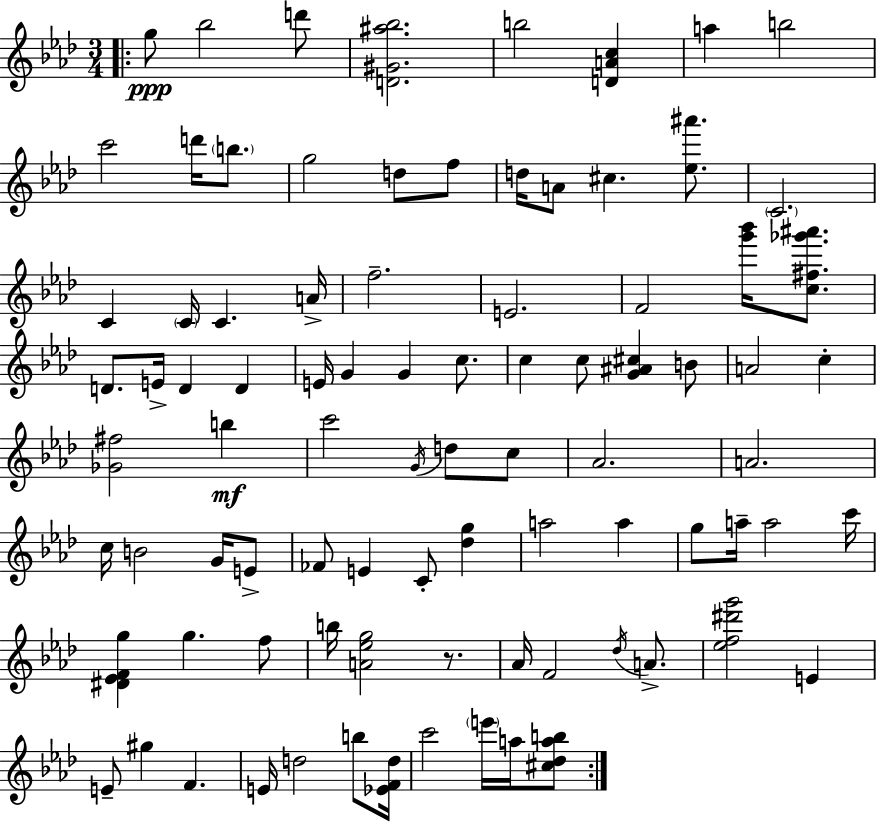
{
  \clef treble
  \numericTimeSignature
  \time 3/4
  \key f \minor
  \repeat volta 2 { \bar ".|:" g''8\ppp bes''2 d'''8 | <d' gis' ais'' bes''>2. | b''2 <d' a' c''>4 | a''4 b''2 | \break c'''2 d'''16 \parenthesize b''8. | g''2 d''8 f''8 | d''16 a'8 cis''4. <ees'' ais'''>8. | \parenthesize c'2. | \break c'4 \parenthesize c'16 c'4. a'16-> | f''2.-- | e'2. | f'2 <g''' bes'''>16 <c'' fis'' ges''' ais'''>8. | \break d'8. e'16-> d'4 d'4 | e'16 g'4 g'4 c''8. | c''4 c''8 <g' ais' cis''>4 b'8 | a'2 c''4-. | \break <ges' fis''>2 b''4\mf | c'''2 \acciaccatura { g'16 } d''8 c''8 | aes'2. | a'2. | \break c''16 b'2 g'16 e'8-> | fes'8 e'4 c'8-. <des'' g''>4 | a''2 a''4 | g''8 a''16-- a''2 c'''16 | \break <dis' ees' f' g''>4 g''4. f''8 | b''16 <a' ees'' g''>2 r8. | aes'16 f'2 \acciaccatura { des''16 } a'8.-> | <ees'' f'' dis''' g'''>2 e'4 | \break e'8-- gis''4 f'4. | e'16 d''2 b''8 <ees' f' d''>16 | c'''2 \parenthesize e'''16 a''16 <cis'' des'' a'' b''>8 | }
}